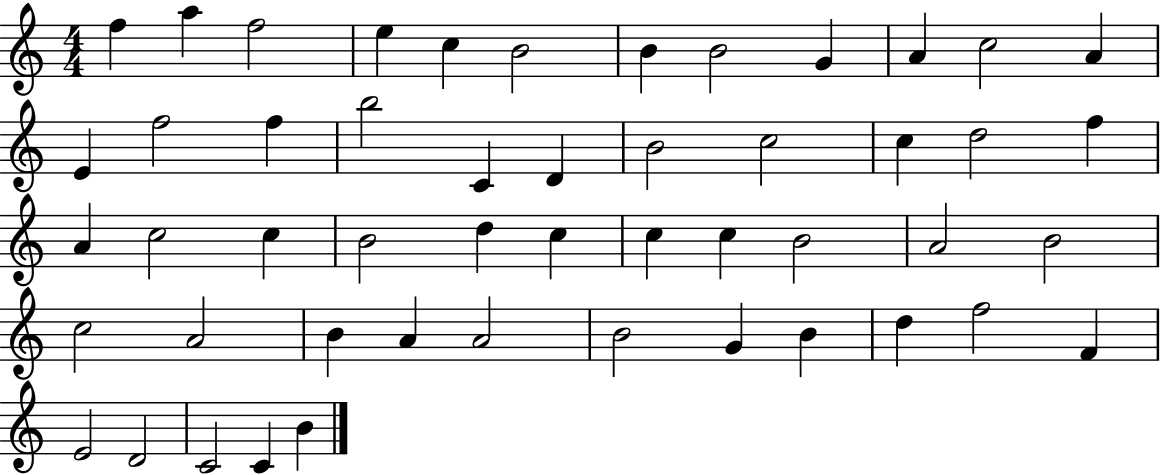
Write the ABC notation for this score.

X:1
T:
M:4/4
L:1/8
K:C
f2 a2 f4 | e2 c2 B4 | B2 B4 G2 | A2 c4 A2 |
E2 f4 f2 | b4 C2 D2 | B4 c4 | c2 d4 f2 |
A2 c4 c2 | B4 d2 c2 | c2 c2 B4 | A4 B4 |
c4 A4 | B2 A2 A4 | B4 G2 B2 | d2 f4 F2 |
E4 D4 | C4 C2 B2 |]